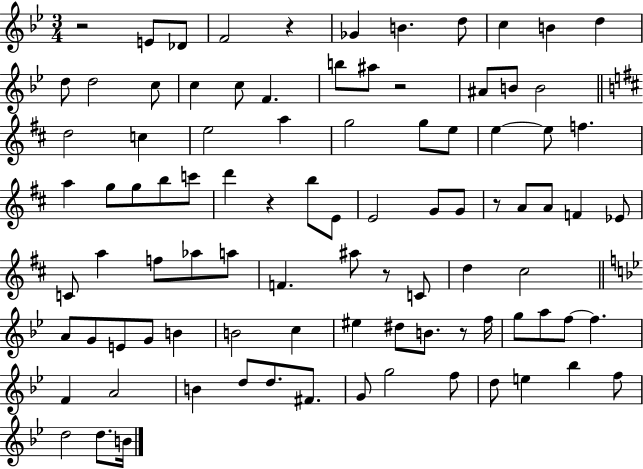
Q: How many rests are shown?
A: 7